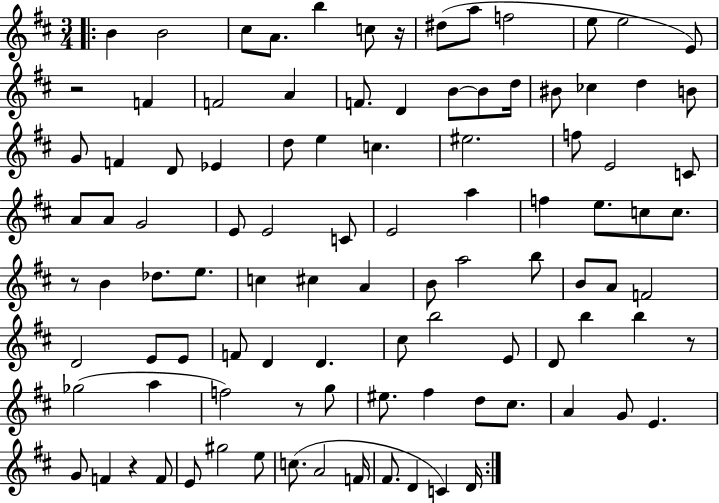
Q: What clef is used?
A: treble